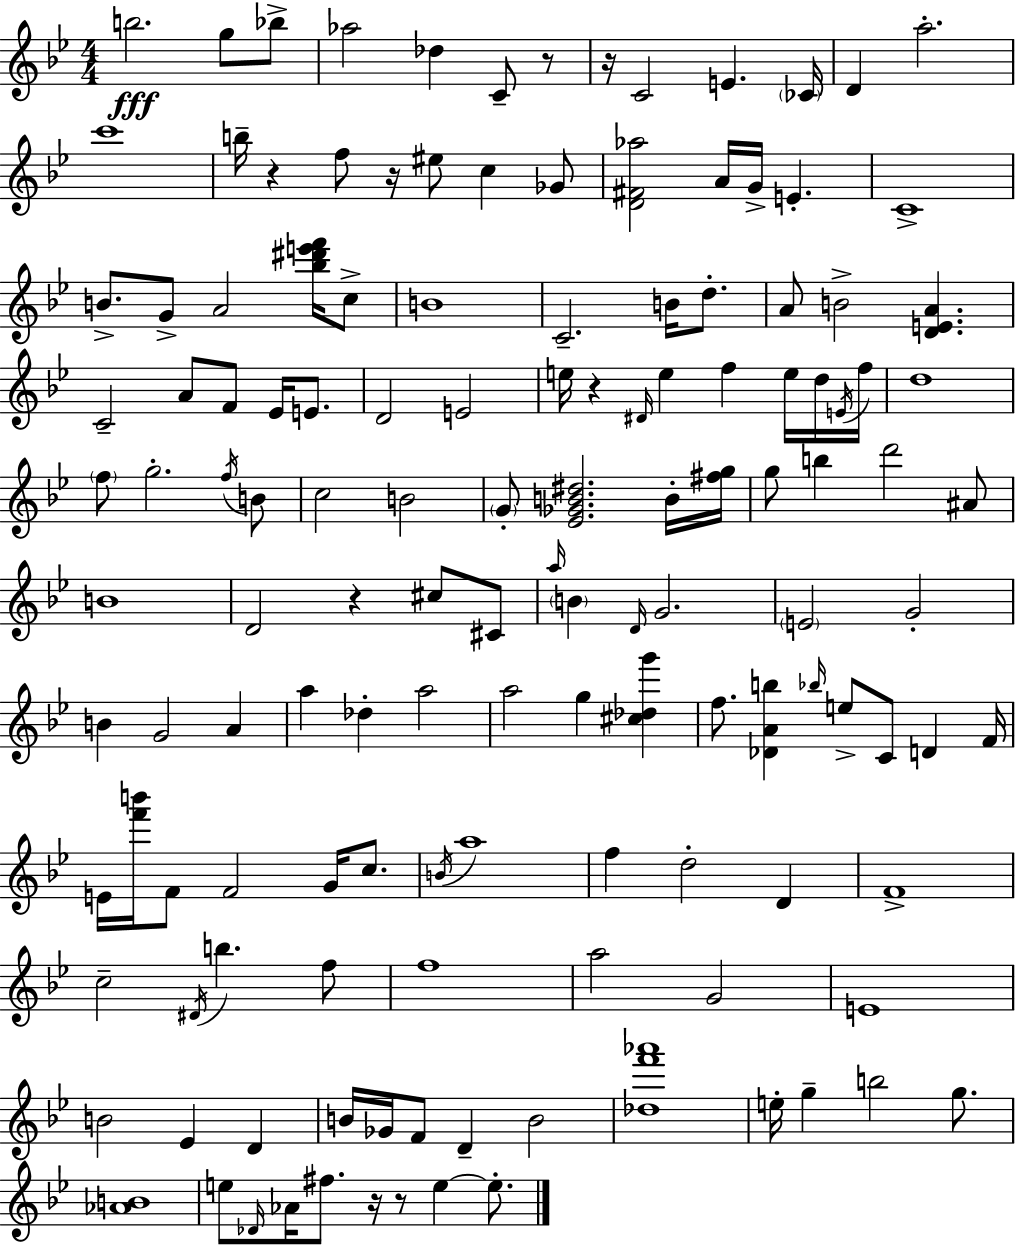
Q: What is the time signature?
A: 4/4